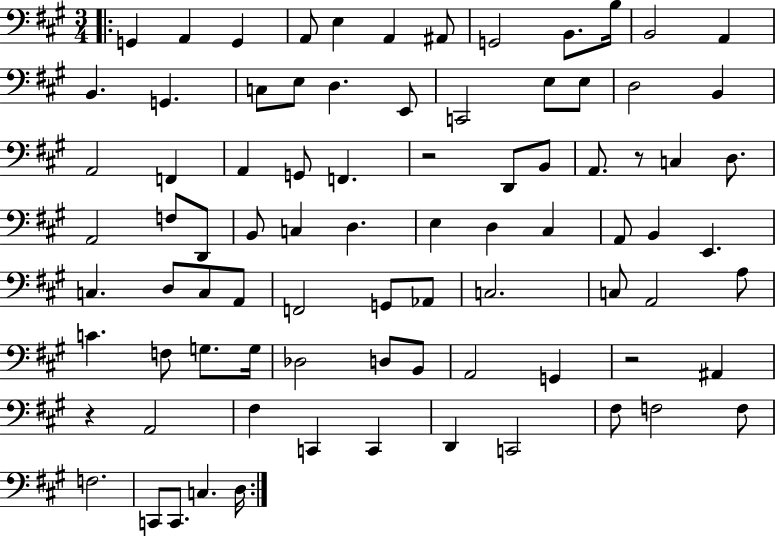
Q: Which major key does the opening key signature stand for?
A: A major